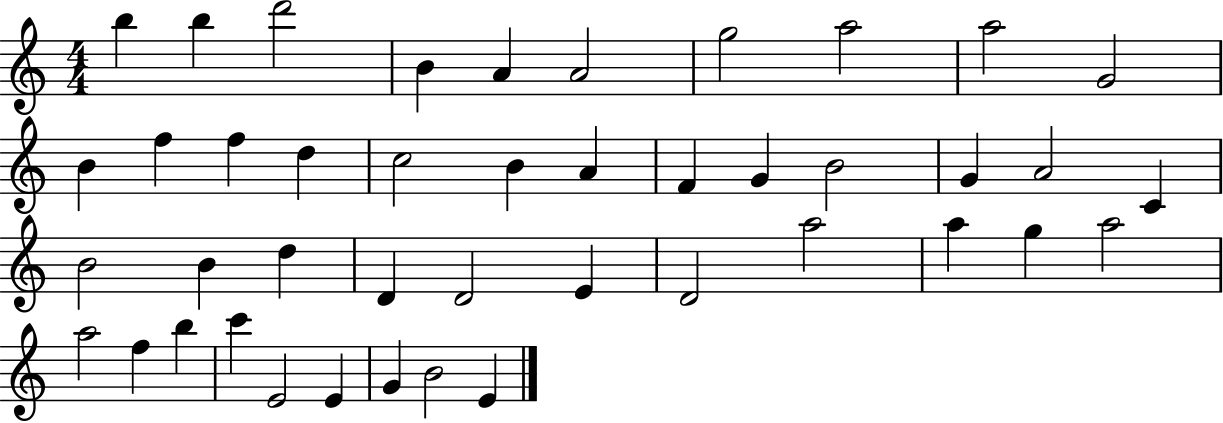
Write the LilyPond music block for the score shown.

{
  \clef treble
  \numericTimeSignature
  \time 4/4
  \key c \major
  b''4 b''4 d'''2 | b'4 a'4 a'2 | g''2 a''2 | a''2 g'2 | \break b'4 f''4 f''4 d''4 | c''2 b'4 a'4 | f'4 g'4 b'2 | g'4 a'2 c'4 | \break b'2 b'4 d''4 | d'4 d'2 e'4 | d'2 a''2 | a''4 g''4 a''2 | \break a''2 f''4 b''4 | c'''4 e'2 e'4 | g'4 b'2 e'4 | \bar "|."
}